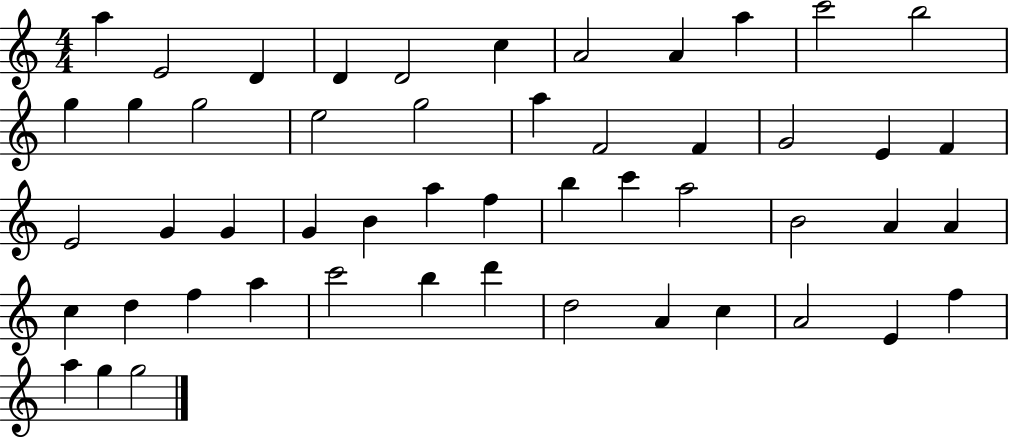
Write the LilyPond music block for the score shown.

{
  \clef treble
  \numericTimeSignature
  \time 4/4
  \key c \major
  a''4 e'2 d'4 | d'4 d'2 c''4 | a'2 a'4 a''4 | c'''2 b''2 | \break g''4 g''4 g''2 | e''2 g''2 | a''4 f'2 f'4 | g'2 e'4 f'4 | \break e'2 g'4 g'4 | g'4 b'4 a''4 f''4 | b''4 c'''4 a''2 | b'2 a'4 a'4 | \break c''4 d''4 f''4 a''4 | c'''2 b''4 d'''4 | d''2 a'4 c''4 | a'2 e'4 f''4 | \break a''4 g''4 g''2 | \bar "|."
}